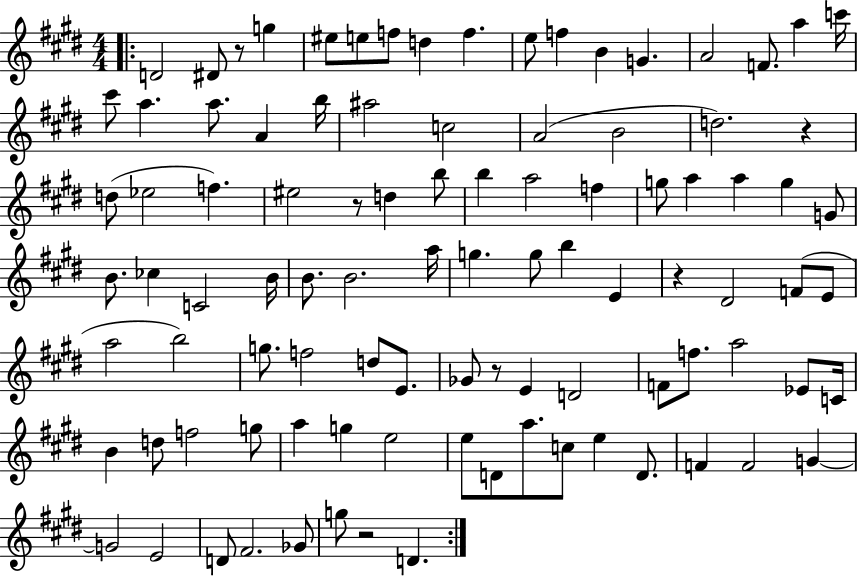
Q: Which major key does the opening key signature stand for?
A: E major